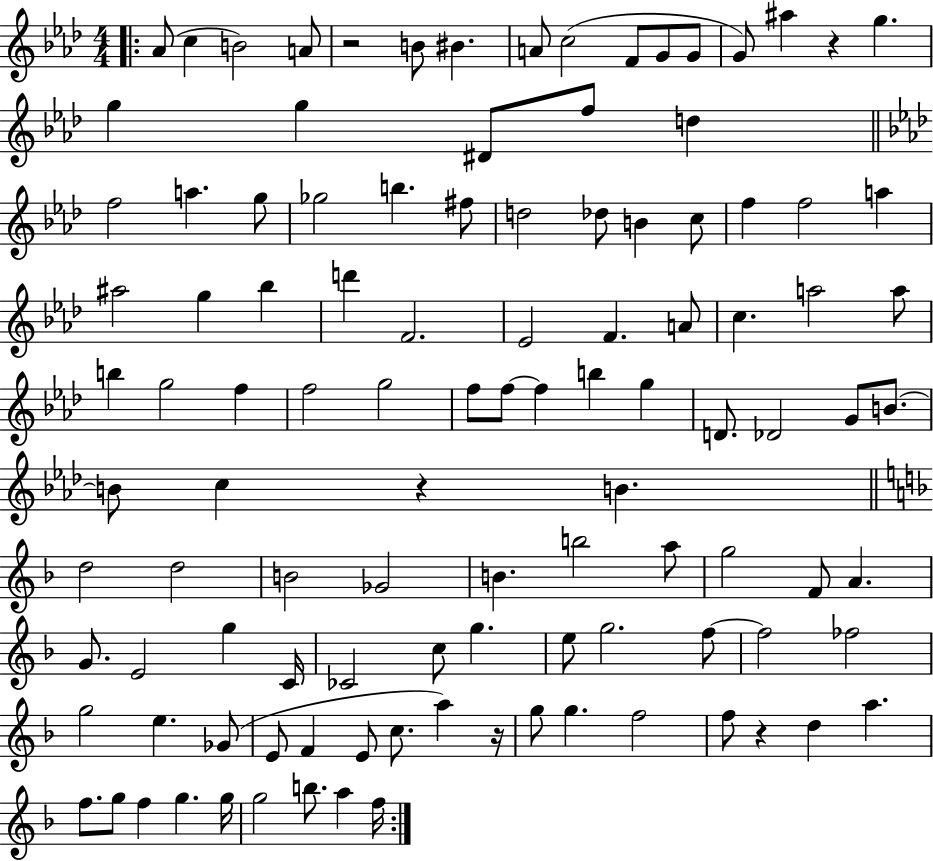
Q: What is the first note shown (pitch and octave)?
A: Ab4